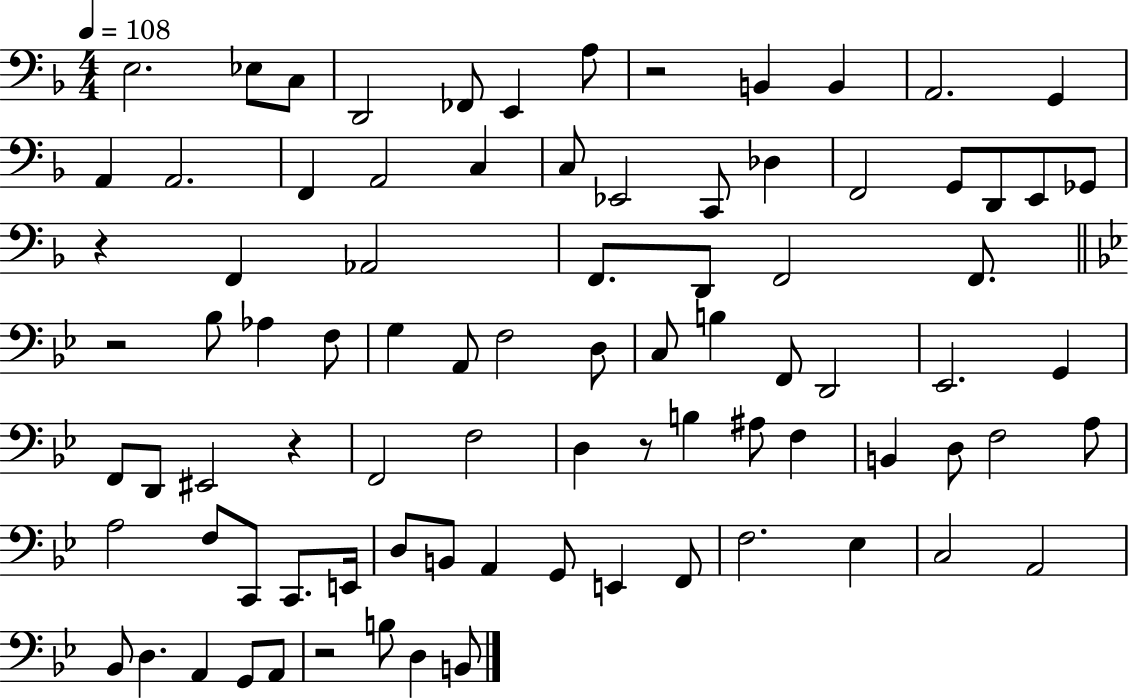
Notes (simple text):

E3/h. Eb3/e C3/e D2/h Fb2/e E2/q A3/e R/h B2/q B2/q A2/h. G2/q A2/q A2/h. F2/q A2/h C3/q C3/e Eb2/h C2/e Db3/q F2/h G2/e D2/e E2/e Gb2/e R/q F2/q Ab2/h F2/e. D2/e F2/h F2/e. R/h Bb3/e Ab3/q F3/e G3/q A2/e F3/h D3/e C3/e B3/q F2/e D2/h Eb2/h. G2/q F2/e D2/e E#2/h R/q F2/h F3/h D3/q R/e B3/q A#3/e F3/q B2/q D3/e F3/h A3/e A3/h F3/e C2/e C2/e. E2/s D3/e B2/e A2/q G2/e E2/q F2/e F3/h. Eb3/q C3/h A2/h Bb2/e D3/q. A2/q G2/e A2/e R/h B3/e D3/q B2/e